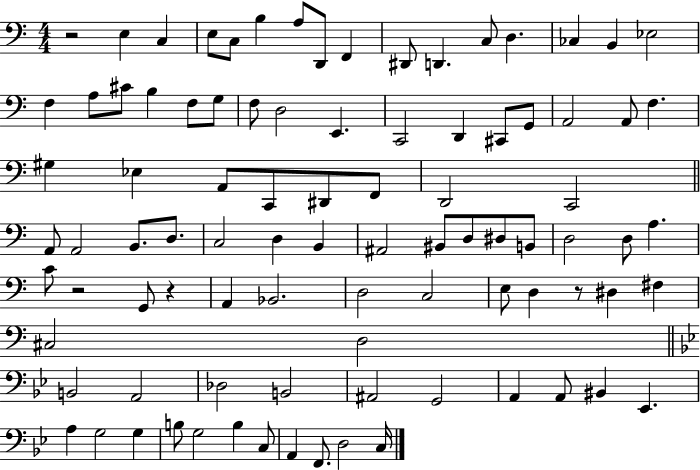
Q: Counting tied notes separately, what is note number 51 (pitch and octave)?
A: B2